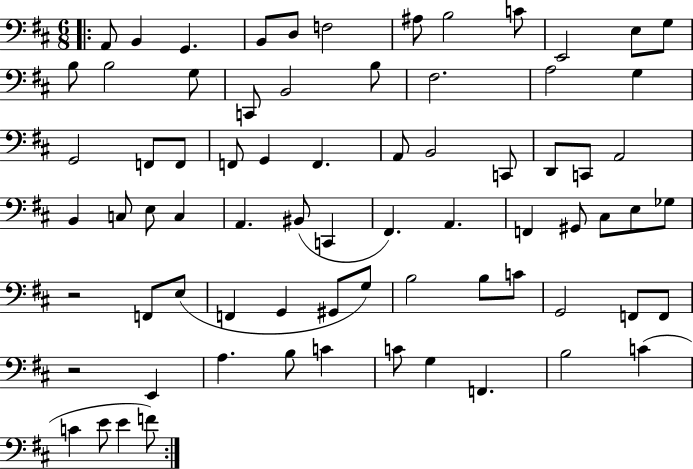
X:1
T:
M:6/8
L:1/8
K:D clef=bass
|: A,, B,,2 G,,3 | B,, D, =F,4 | ^A, B,4 =C | E,,4 E, G, |
B, B,4 G, | =C,, B,,4 B, | F,6 | A,4 G,2 |
G,,4 =F,, =F,, | =F,, G,,2 =F,,3 | A,, B,,4 =C,, | D,, =C,, A,,4 |
B,,2 =C, E, =C,2 | A,,3 (^B,, =C,,2 | F,,3) A,,3 | =F,,2 ^G,, C, E, _G, |
z4 =F,, (E, | =F,,2 G,,2 ^G,, =G,) | B,4 B, =C | G,,4 =F,, =F,, |
z4 E,,2 | A,3 B, =C2 | =C G,2 =F,,3 | B,4 (=C2 |
=C2 E E2 =F) :|